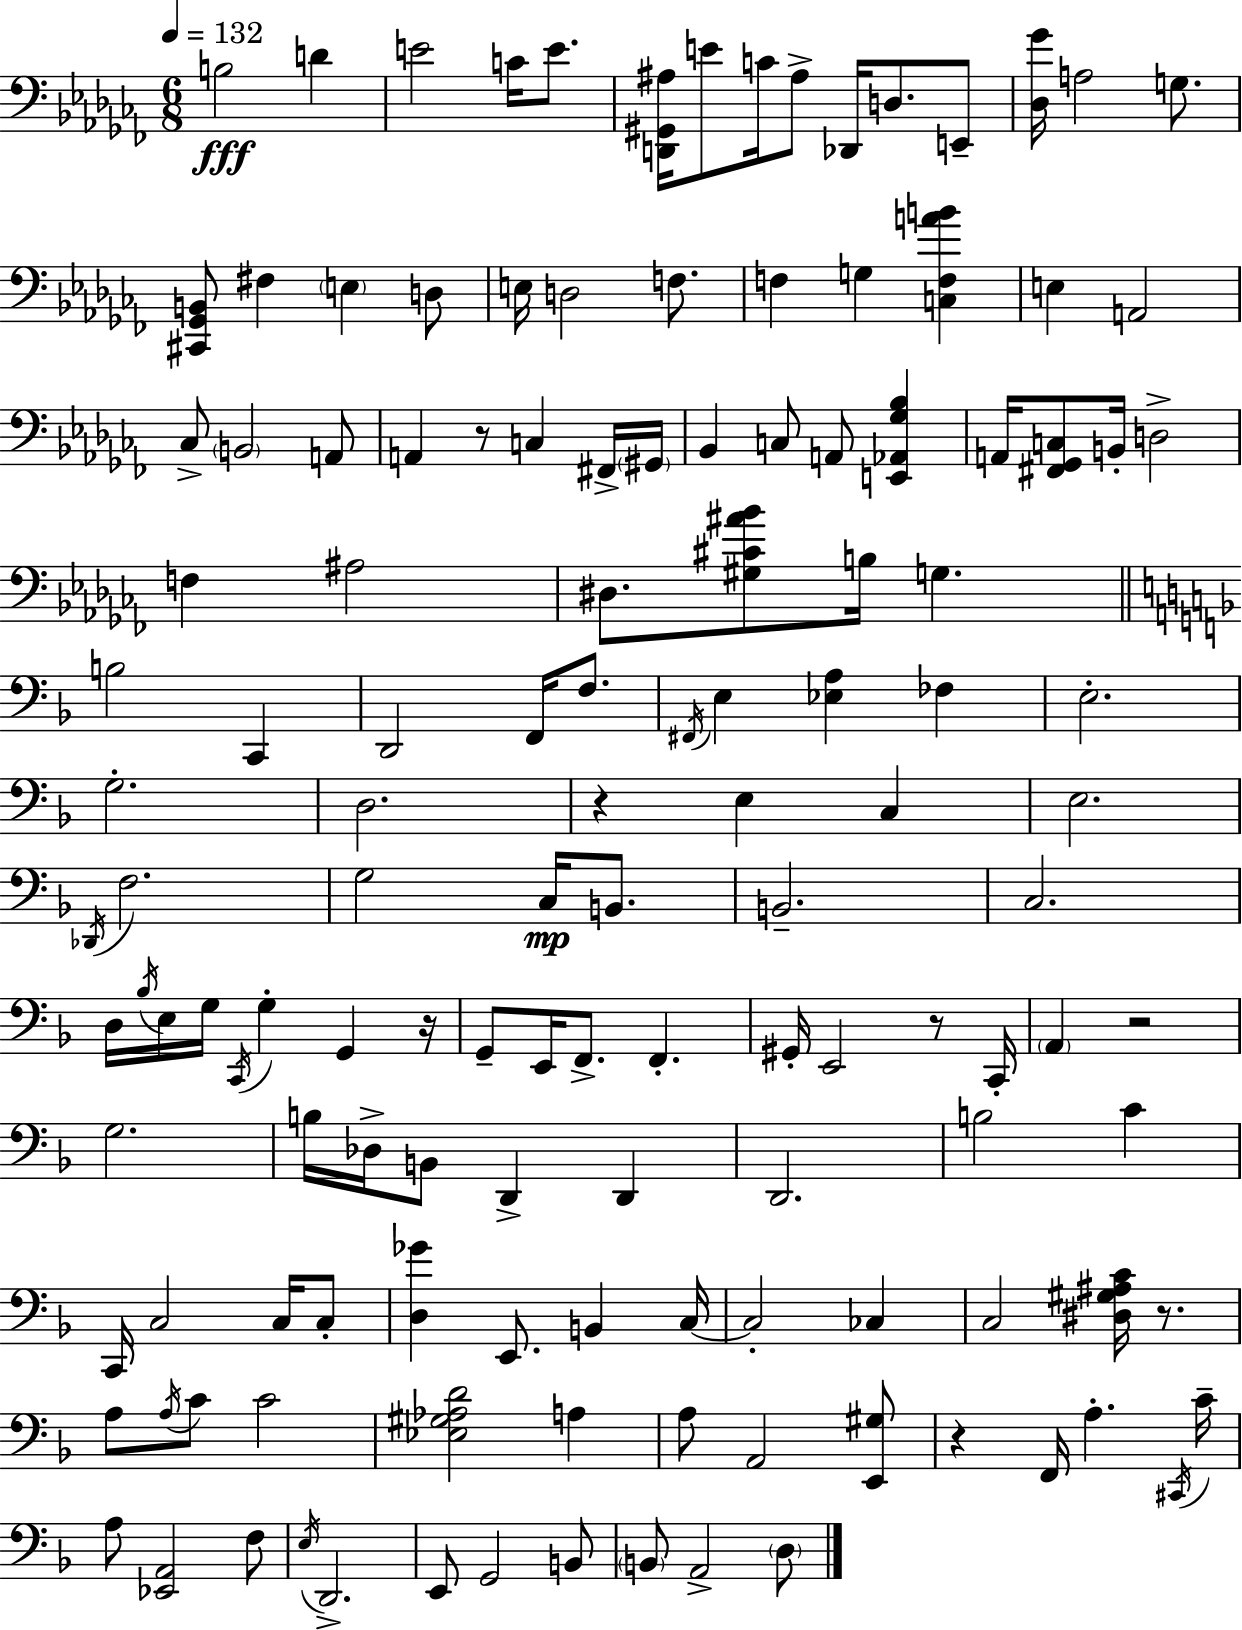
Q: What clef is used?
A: bass